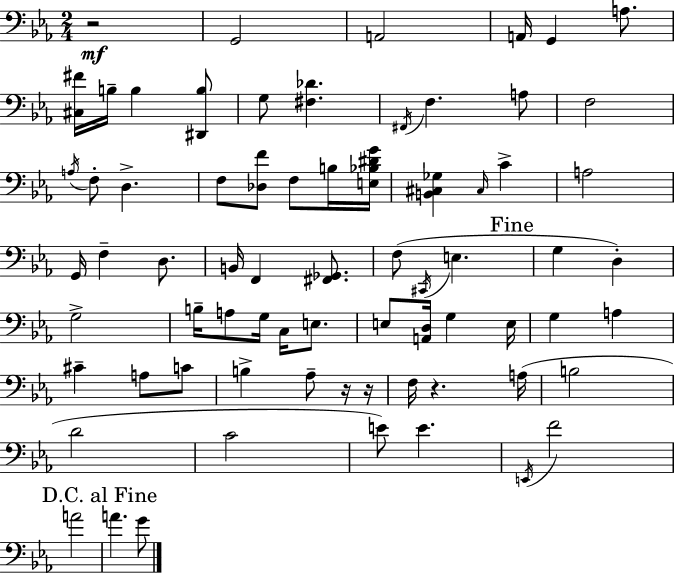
R/h G2/h A2/h A2/s G2/q A3/e. [C#3,F#4]/s B3/s B3/q [D#2,B3]/e G3/e [F#3,Db4]/q. {F#2/s} F3/q. A3/e F3/h {A3/s} F3/e D3/q. F3/e [Db3,F4]/e F3/e B3/s [E3,Bb3,D#4,G4]/s [B2,C#3,Gb3]/q {C#3/s} C4/q A3/h G2/s F3/q D3/e. B2/s F2/q [F#2,Gb2]/e. F3/e {C#2/s} E3/q. G3/q D3/q G3/h B3/s A3/e G3/s C3/s E3/e. E3/e [A2,D3]/s G3/q E3/s G3/q A3/q C#4/q A3/e C4/e B3/q Ab3/e R/s R/s F3/s R/q. A3/s B3/h D4/h C4/h E4/e E4/q. {E2/s} F4/h A4/h A4/q. G4/e